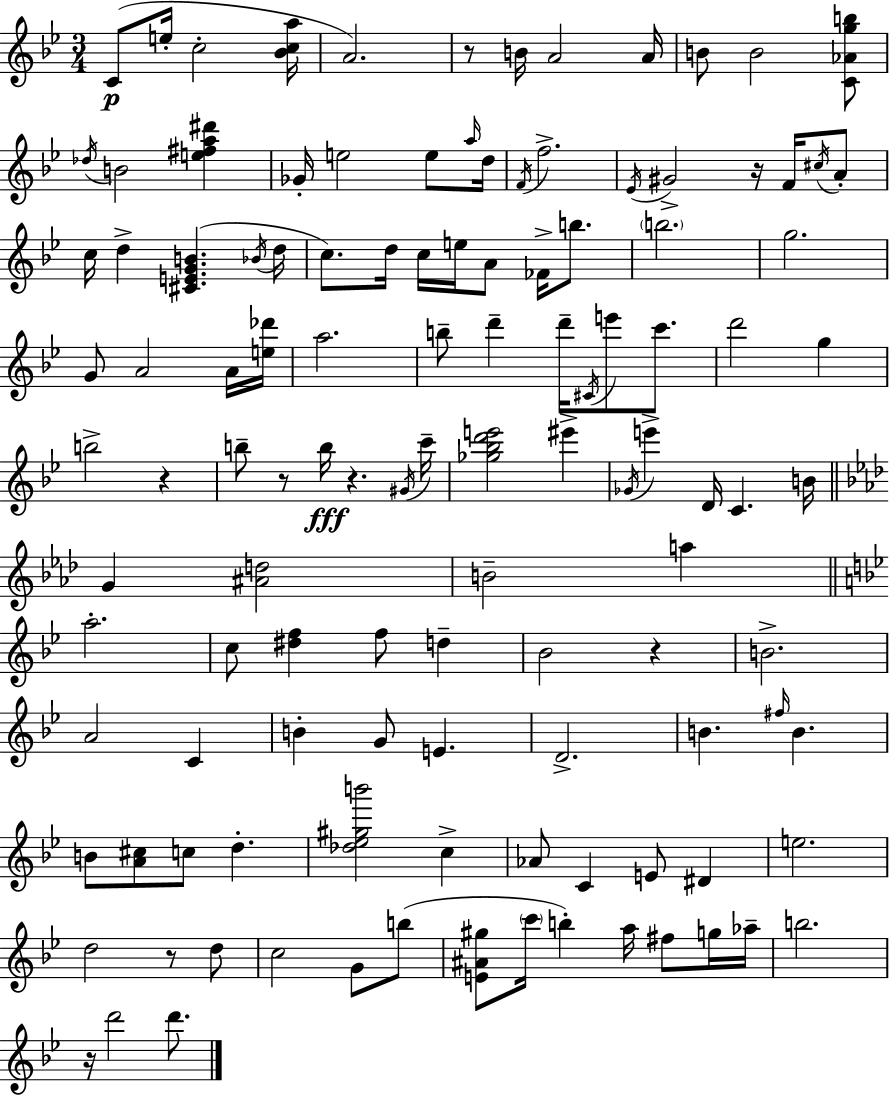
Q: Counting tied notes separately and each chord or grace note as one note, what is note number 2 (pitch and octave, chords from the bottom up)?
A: E5